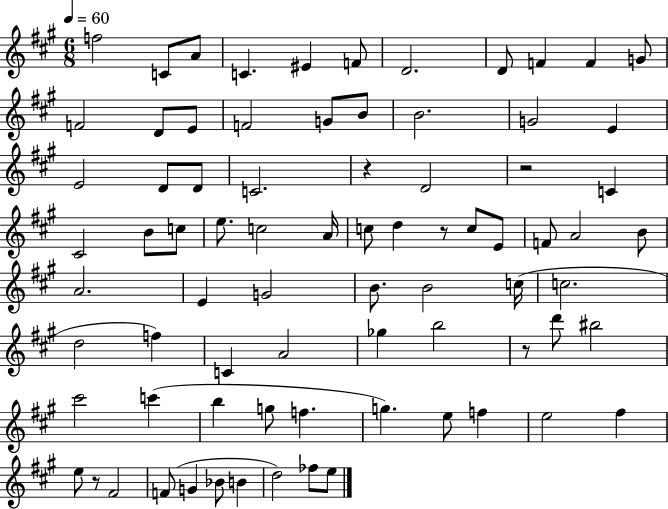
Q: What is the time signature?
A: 6/8